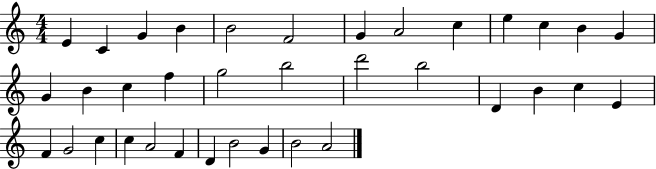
{
  \clef treble
  \numericTimeSignature
  \time 4/4
  \key c \major
  e'4 c'4 g'4 b'4 | b'2 f'2 | g'4 a'2 c''4 | e''4 c''4 b'4 g'4 | \break g'4 b'4 c''4 f''4 | g''2 b''2 | d'''2 b''2 | d'4 b'4 c''4 e'4 | \break f'4 g'2 c''4 | c''4 a'2 f'4 | d'4 b'2 g'4 | b'2 a'2 | \break \bar "|."
}